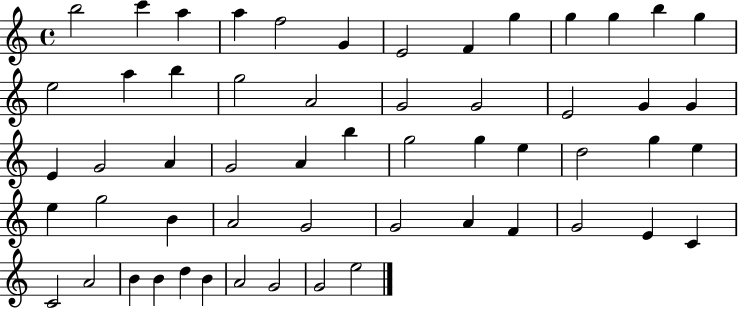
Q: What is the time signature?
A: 4/4